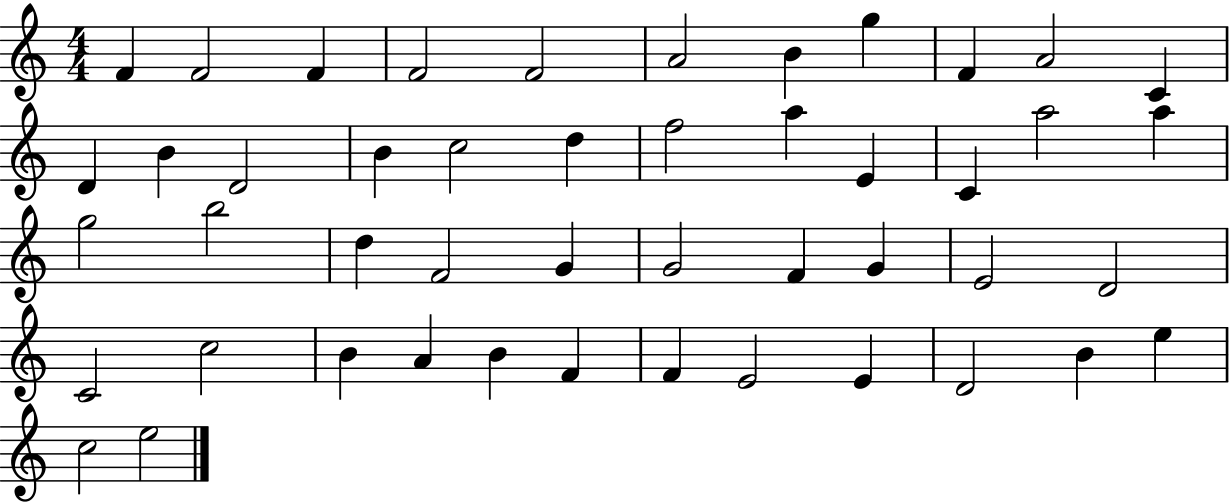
X:1
T:
M:4/4
L:1/8
K:C
F2 F4 F2 | F4 F4 | A4 B2 g2 | F2 A4 C2 |
D2 B2 D4 | B2 c4 d2 | f4 a2 E2 | C2 a4 a2 |
g4 b4 | d2 F4 G2 | G4 F2 G2 | E4 D4 |
C4 c4 | B2 A2 B2 F2 | F2 E4 E2 | D4 B2 e2 |
c4 e4 |]